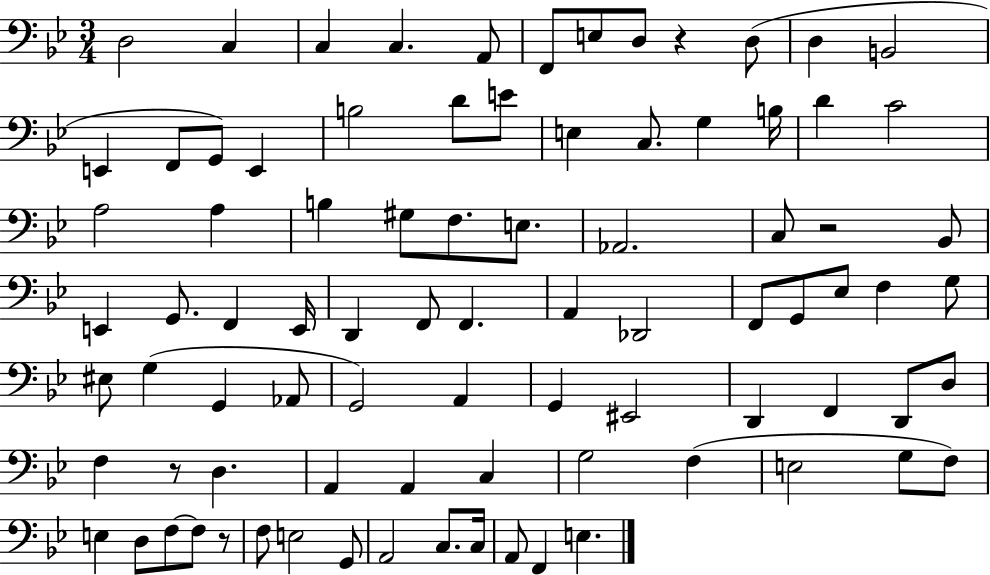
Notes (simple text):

D3/h C3/q C3/q C3/q. A2/e F2/e E3/e D3/e R/q D3/e D3/q B2/h E2/q F2/e G2/e E2/q B3/h D4/e E4/e E3/q C3/e. G3/q B3/s D4/q C4/h A3/h A3/q B3/q G#3/e F3/e. E3/e. Ab2/h. C3/e R/h Bb2/e E2/q G2/e. F2/q E2/s D2/q F2/e F2/q. A2/q Db2/h F2/e G2/e Eb3/e F3/q G3/e E#3/e G3/q G2/q Ab2/e G2/h A2/q G2/q E#2/h D2/q F2/q D2/e D3/e F3/q R/e D3/q. A2/q A2/q C3/q G3/h F3/q E3/h G3/e F3/e E3/q D3/e F3/e F3/e R/e F3/e E3/h G2/e A2/h C3/e. C3/s A2/e F2/q E3/q.